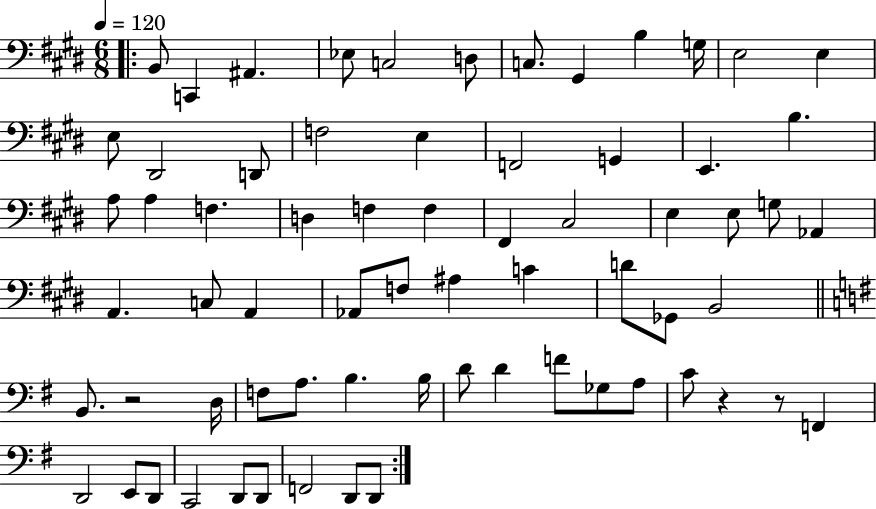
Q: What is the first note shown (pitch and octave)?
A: B2